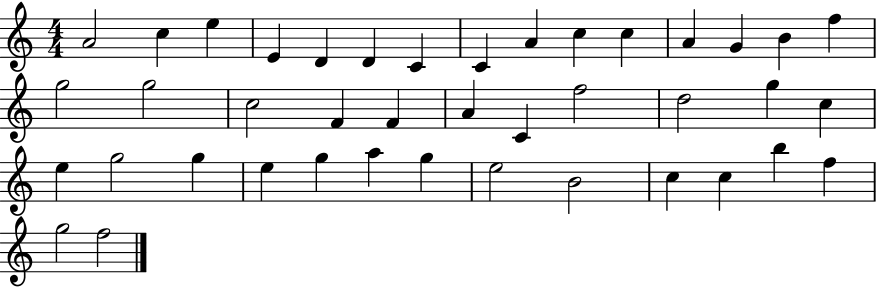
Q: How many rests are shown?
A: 0